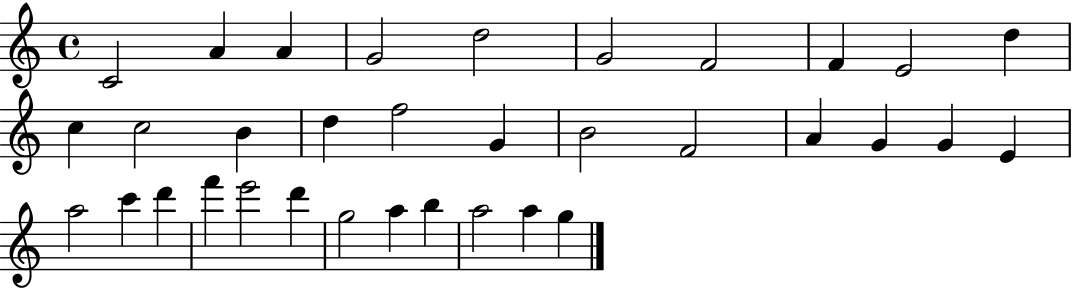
C4/h A4/q A4/q G4/h D5/h G4/h F4/h F4/q E4/h D5/q C5/q C5/h B4/q D5/q F5/h G4/q B4/h F4/h A4/q G4/q G4/q E4/q A5/h C6/q D6/q F6/q E6/h D6/q G5/h A5/q B5/q A5/h A5/q G5/q